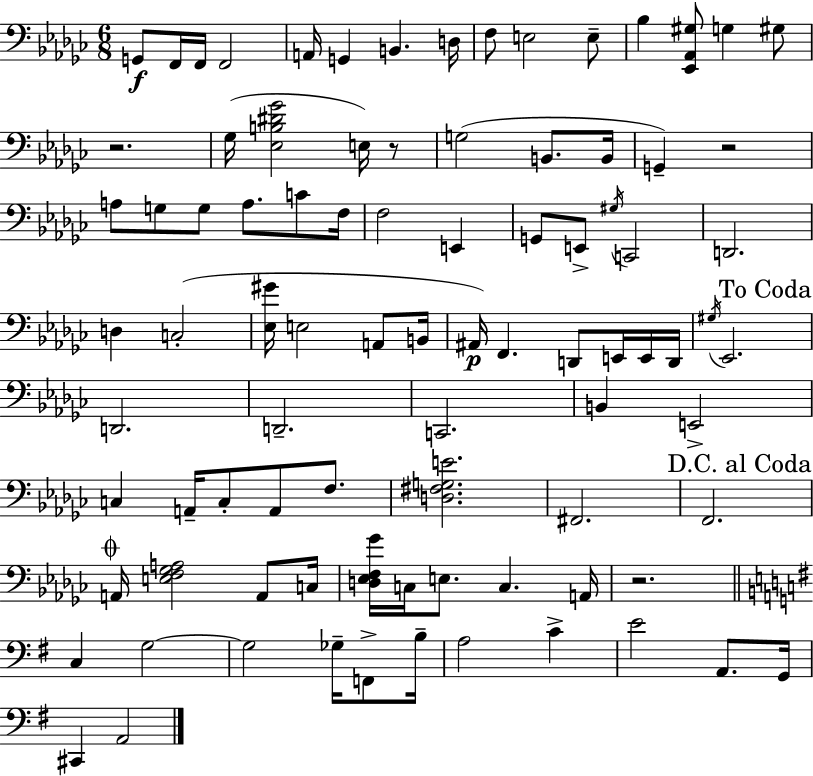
{
  \clef bass
  \numericTimeSignature
  \time 6/8
  \key ees \minor
  g,8\f f,16 f,16 f,2 | a,16 g,4 b,4. d16 | f8 e2 e8-- | bes4 <ees, aes, gis>8 g4 gis8 | \break r2. | ges16( <ees b dis' ges'>2 e16) r8 | g2( b,8. b,16 | g,4--) r2 | \break a8 g8 g8 a8. c'8 f16 | f2 e,4 | g,8 e,8-> \acciaccatura { gis16 } c,2 | d,2. | \break d4 c2-.( | <ees gis'>16 e2 a,8 b,16 | ais,16\p) f,4. d,8 e,16 e,16 d,16 | \acciaccatura { gis16 } ees,2. | \break \once \override Score.RehearsalMark.break-visibility = #begin-of-line-invisible \once \override Score.RehearsalMark.self-alignment-X = #RIGHT \mark "To Coda" d,2. | d,2.-- | c,2. | b,4 e,2-> | \break c4 a,16-- c8-. a,8 f8. | <d fis g e'>2. | fis,2. | f,2. | \break \once \override Score.RehearsalMark.break-visibility = #begin-of-line-invisible \once \override Score.RehearsalMark.self-alignment-X = #RIGHT \mark "D.C. al Coda" <>^\markup { \musicglyph "scripts.coda" } a,16 <e f ges a>2 a,8 c16 | <d ees f ges'>16 c16 e8. c4. a,16 | r2. | \bar "||" \break \key g \major c4 g2~ | g2 ges16-- f,8-> b16-- | a2 c'4-> | e'2 a,8. g,16 | \break cis,4 a,2 | \bar "|."
}